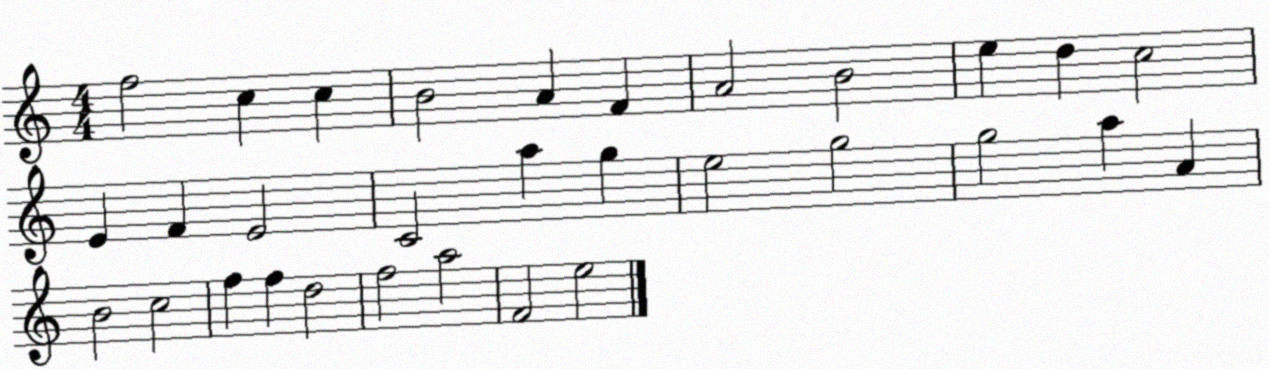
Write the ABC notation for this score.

X:1
T:
M:4/4
L:1/8
K:C
f4 c2 c2 | B4 A2 F2 | A4 B4 | e2 d2 c4 |
E2 F2 E4 | C4 a2 g2 | e4 g4 | g4 a2 A2 |
B4 c4 | f2 f2 d4 | f4 a4 | F4 e4 |]